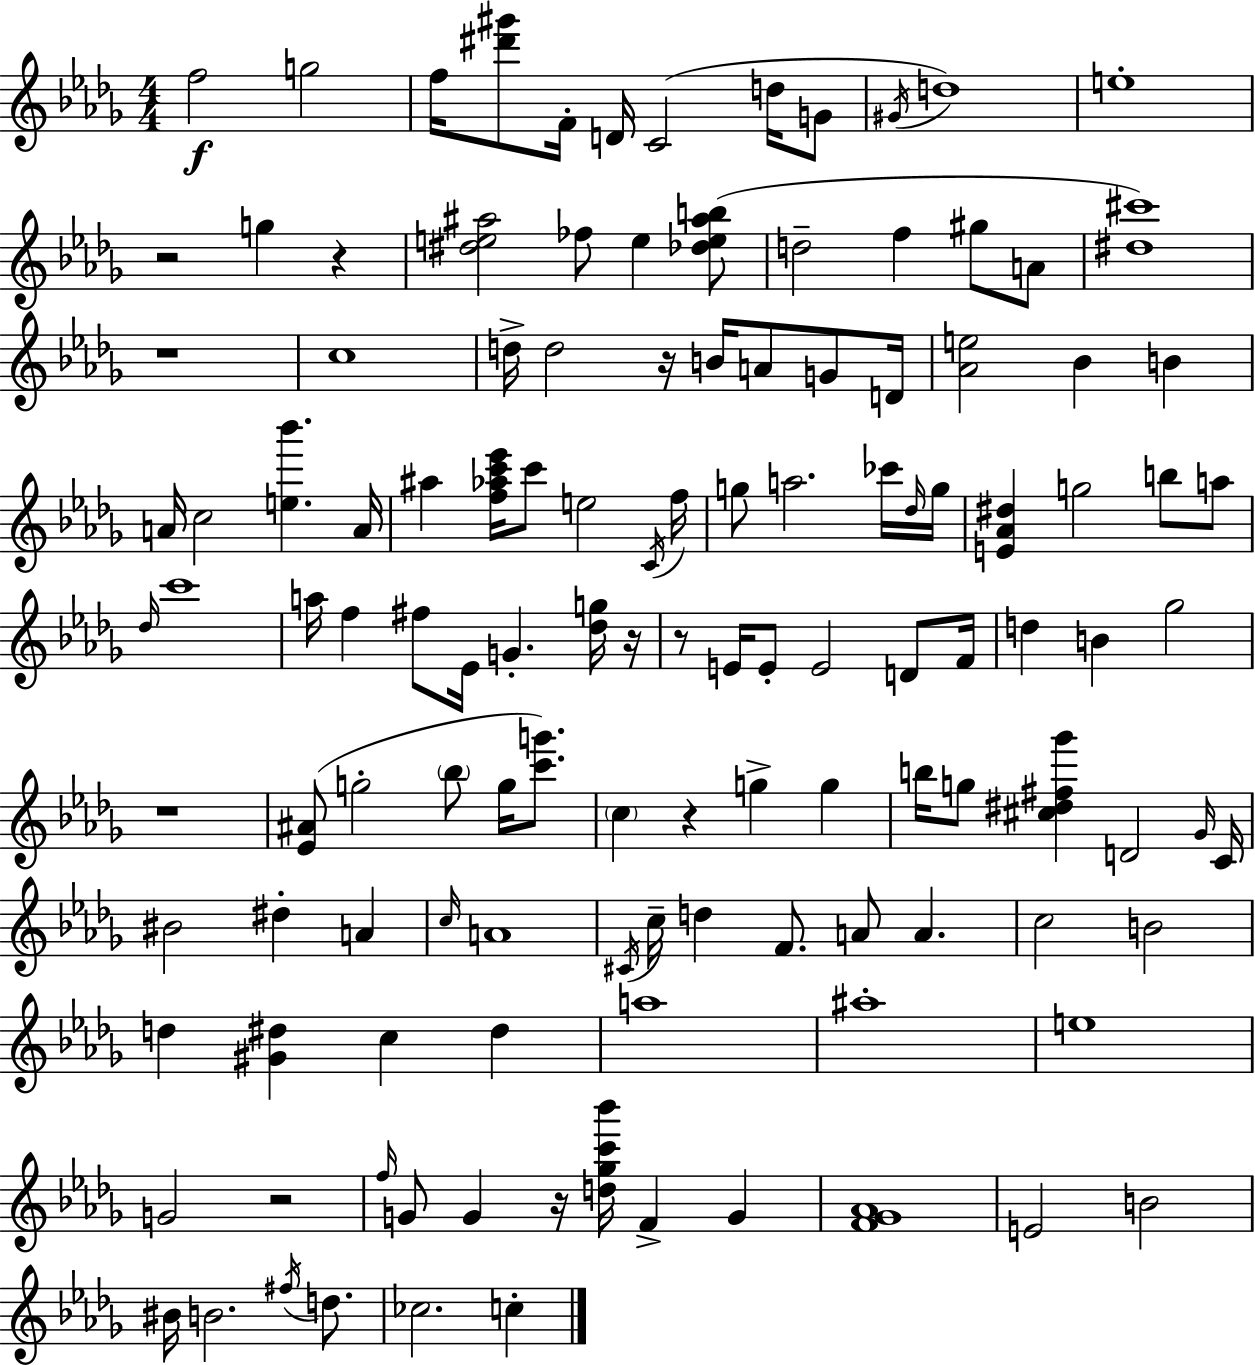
{
  \clef treble
  \numericTimeSignature
  \time 4/4
  \key bes \minor
  f''2\f g''2 | f''16 <dis''' gis'''>8 f'16-. d'16 c'2( d''16 g'8 | \acciaccatura { gis'16 } d''1) | e''1-. | \break r2 g''4 r4 | <dis'' e'' ais''>2 fes''8 e''4 <des'' e'' ais'' b''>8( | d''2-- f''4 gis''8 a'8 | <dis'' cis'''>1) | \break r1 | c''1 | d''16-> d''2 r16 b'16 a'8 g'8 d'16 | <aes' e''>2 bes'4 b'4 | \break a'16 c''2 <e'' bes'''>4. a'16 | ais''4 <f'' aes'' c''' ees'''>16 c'''8 e''2 \acciaccatura { c'16 } f''16 | g''8 a''2. ces'''16 \grace { des''16 } g''16 | <e' aes' dis''>4 g''2 b''8 a''8 | \break \grace { des''16 } c'''1 | a''16 f''4 fis''8 ees'16 g'4.-. <des'' g''>16 r16 | r8 e'16 e'8-. e'2 d'8 f'16 | d''4 b'4 ges''2 | \break r1 | <ees' ais'>8( g''2-. \parenthesize bes''8 g''16 <c''' g'''>8.) | \parenthesize c''4 r4 g''4-> g''4 | b''16 g''8 <cis'' dis'' fis'' ges'''>4 d'2 \grace { ges'16 } c'16 | \break bis'2 dis''4-. a'4 | \grace { c''16 } a'1 | \acciaccatura { cis'16 } c''16-- d''4 f'8. a'8 a'4. | c''2 b'2 | \break d''4 <gis' dis''>4 c''4 dis''4 | a''1 | ais''1-. | e''1 | \break g'2 r2 | \grace { f''16 } g'8 g'4 r16 <d'' ges'' c''' bes'''>16 f'4-> g'4 | <f' ges' aes'>1 | e'2 b'2 | \break bis'16 b'2. \acciaccatura { fis''16 } d''8. | ces''2. c''4-. | \bar "|."
}